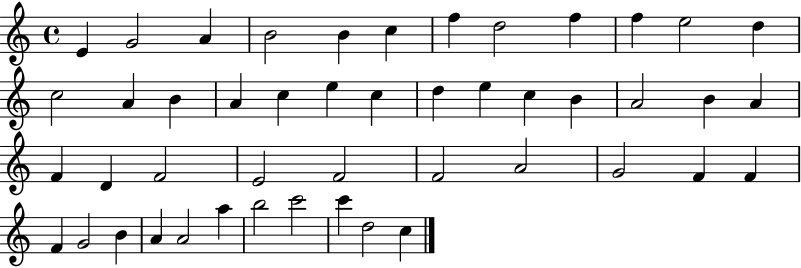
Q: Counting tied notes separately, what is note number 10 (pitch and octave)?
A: F5